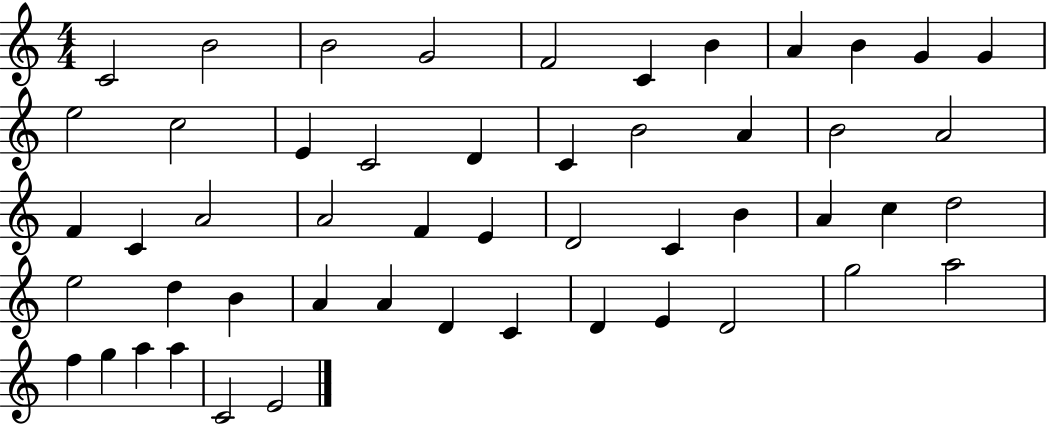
{
  \clef treble
  \numericTimeSignature
  \time 4/4
  \key c \major
  c'2 b'2 | b'2 g'2 | f'2 c'4 b'4 | a'4 b'4 g'4 g'4 | \break e''2 c''2 | e'4 c'2 d'4 | c'4 b'2 a'4 | b'2 a'2 | \break f'4 c'4 a'2 | a'2 f'4 e'4 | d'2 c'4 b'4 | a'4 c''4 d''2 | \break e''2 d''4 b'4 | a'4 a'4 d'4 c'4 | d'4 e'4 d'2 | g''2 a''2 | \break f''4 g''4 a''4 a''4 | c'2 e'2 | \bar "|."
}